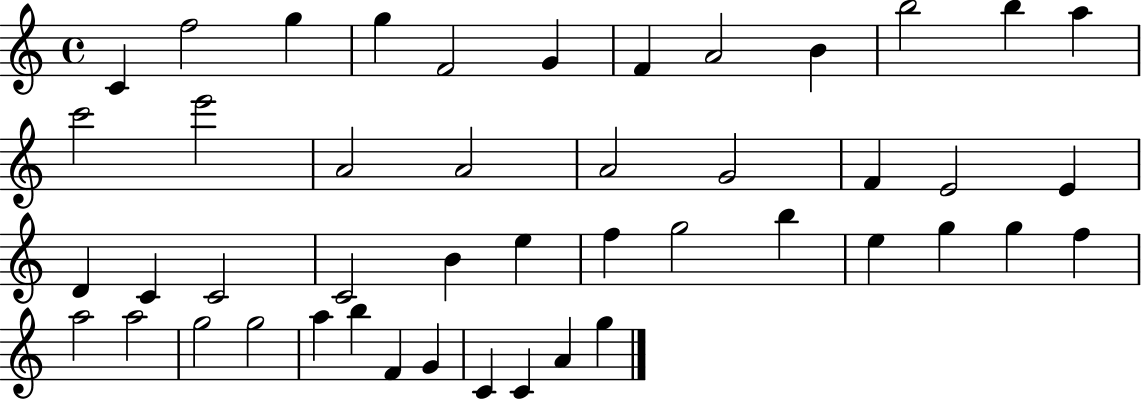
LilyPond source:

{
  \clef treble
  \time 4/4
  \defaultTimeSignature
  \key c \major
  c'4 f''2 g''4 | g''4 f'2 g'4 | f'4 a'2 b'4 | b''2 b''4 a''4 | \break c'''2 e'''2 | a'2 a'2 | a'2 g'2 | f'4 e'2 e'4 | \break d'4 c'4 c'2 | c'2 b'4 e''4 | f''4 g''2 b''4 | e''4 g''4 g''4 f''4 | \break a''2 a''2 | g''2 g''2 | a''4 b''4 f'4 g'4 | c'4 c'4 a'4 g''4 | \break \bar "|."
}